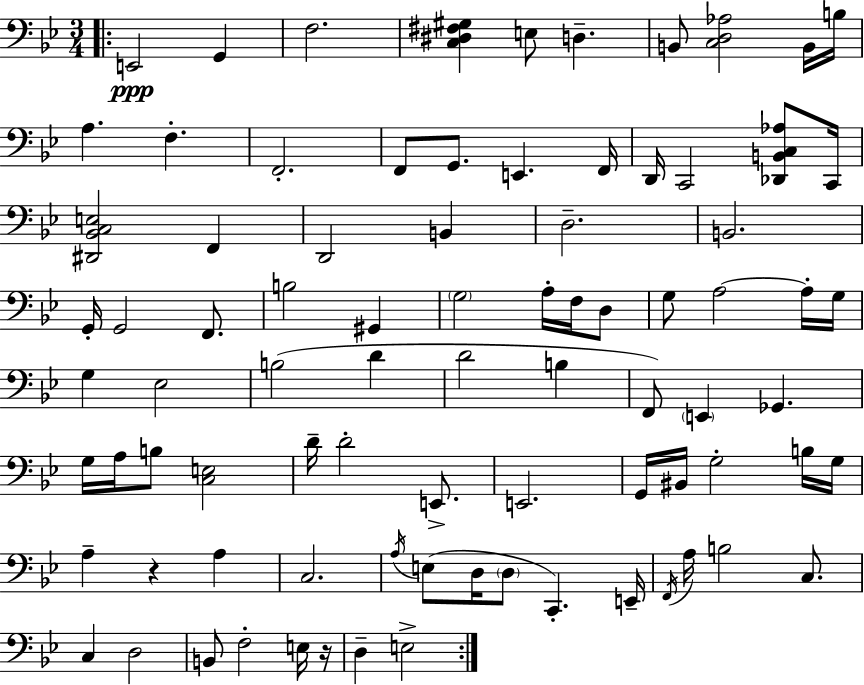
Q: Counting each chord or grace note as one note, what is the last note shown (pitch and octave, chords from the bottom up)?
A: E3